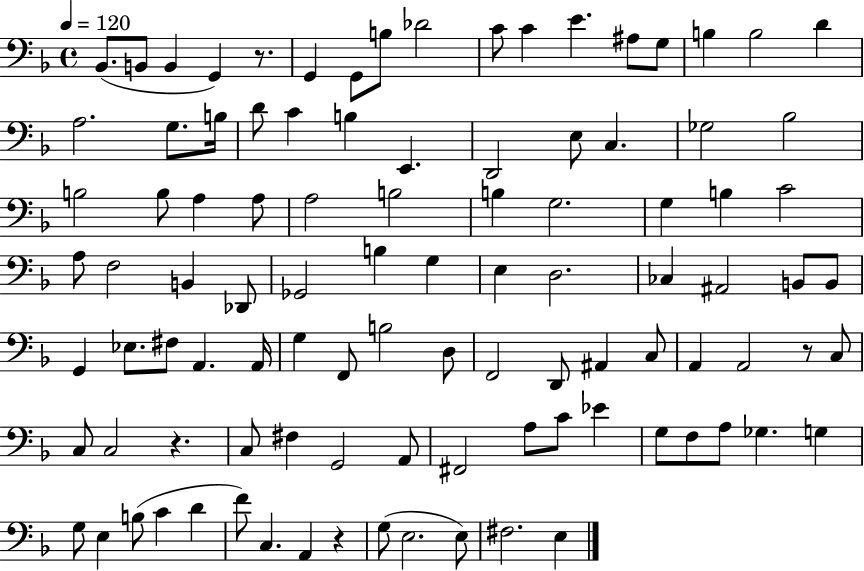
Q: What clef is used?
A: bass